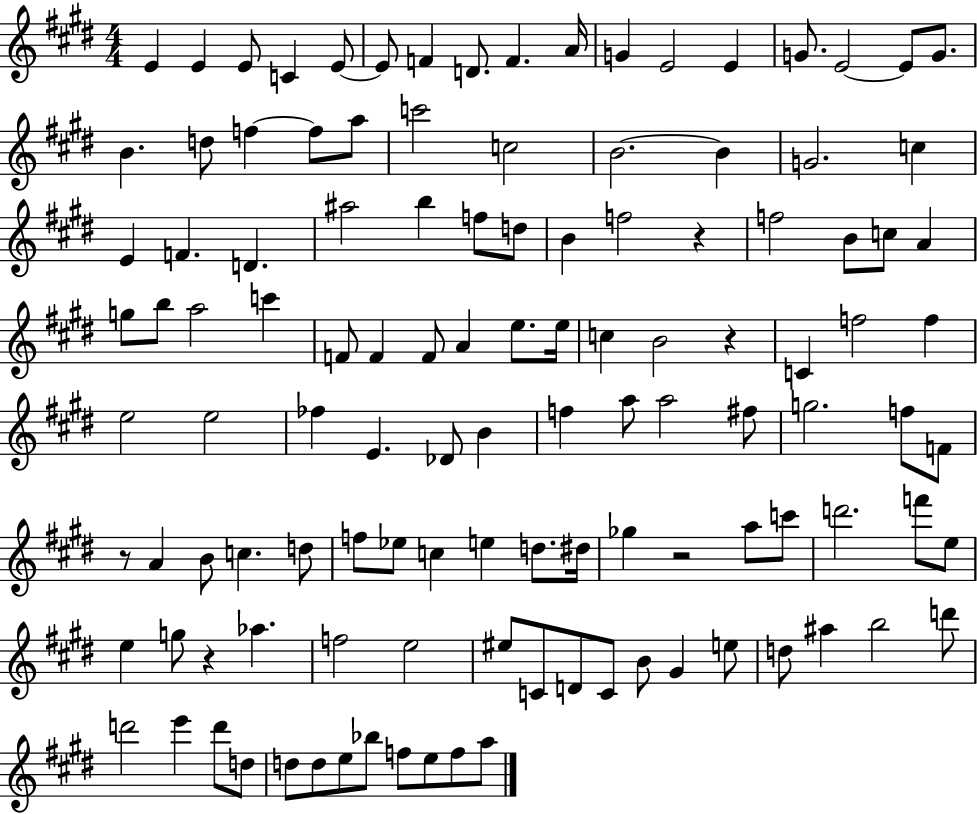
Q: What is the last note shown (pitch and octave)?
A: A5